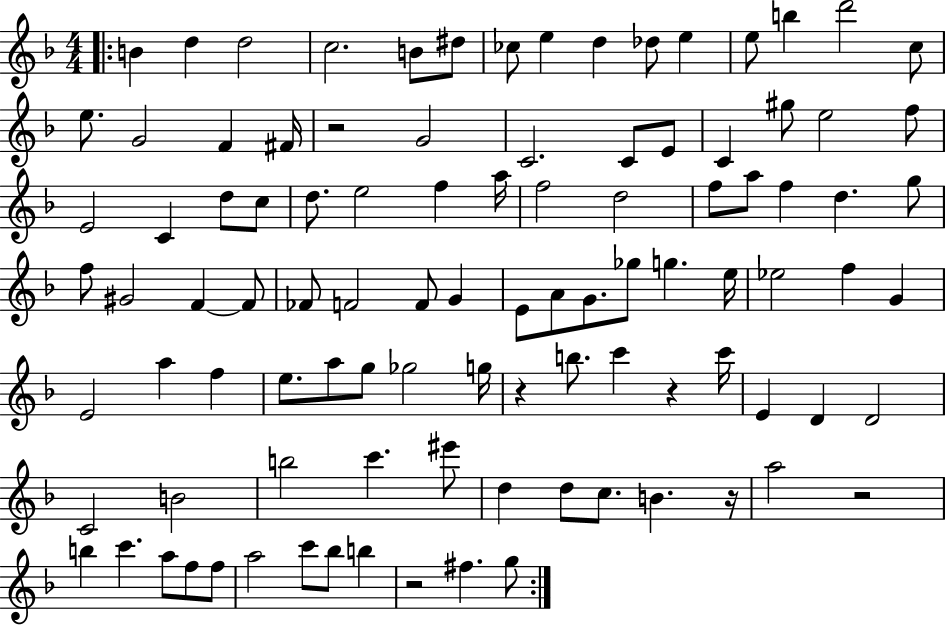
B4/q D5/q D5/h C5/h. B4/e D#5/e Cb5/e E5/q D5/q Db5/e E5/q E5/e B5/q D6/h C5/e E5/e. G4/h F4/q F#4/s R/h G4/h C4/h. C4/e E4/e C4/q G#5/e E5/h F5/e E4/h C4/q D5/e C5/e D5/e. E5/h F5/q A5/s F5/h D5/h F5/e A5/e F5/q D5/q. G5/e F5/e G#4/h F4/q F4/e Fb4/e F4/h F4/e G4/q E4/e A4/e G4/e. Gb5/e G5/q. E5/s Eb5/h F5/q G4/q E4/h A5/q F5/q E5/e. A5/e G5/e Gb5/h G5/s R/q B5/e. C6/q R/q C6/s E4/q D4/q D4/h C4/h B4/h B5/h C6/q. E#6/e D5/q D5/e C5/e. B4/q. R/s A5/h R/h B5/q C6/q. A5/e F5/e F5/e A5/h C6/e Bb5/e B5/q R/h F#5/q. G5/e